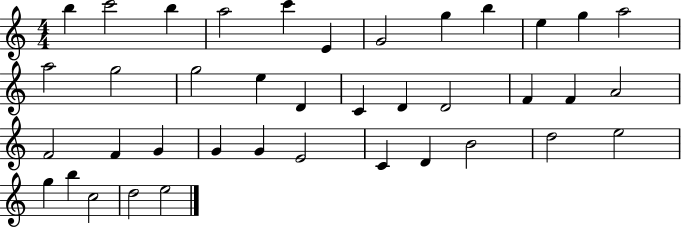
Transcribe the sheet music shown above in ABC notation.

X:1
T:
M:4/4
L:1/8
K:C
b2 c'4 b2 | a4 c'2 E2 | G4 g2 b2 | e2 g2 a4 |
a4 g4 | g4 e2 D2 | C2 D2 D4 | F2 F2 A4 |
F4 F2 G2 | G2 G2 E4 | C2 D2 B4 | d4 e4 |
g2 b2 c4 | d4 e4 |]